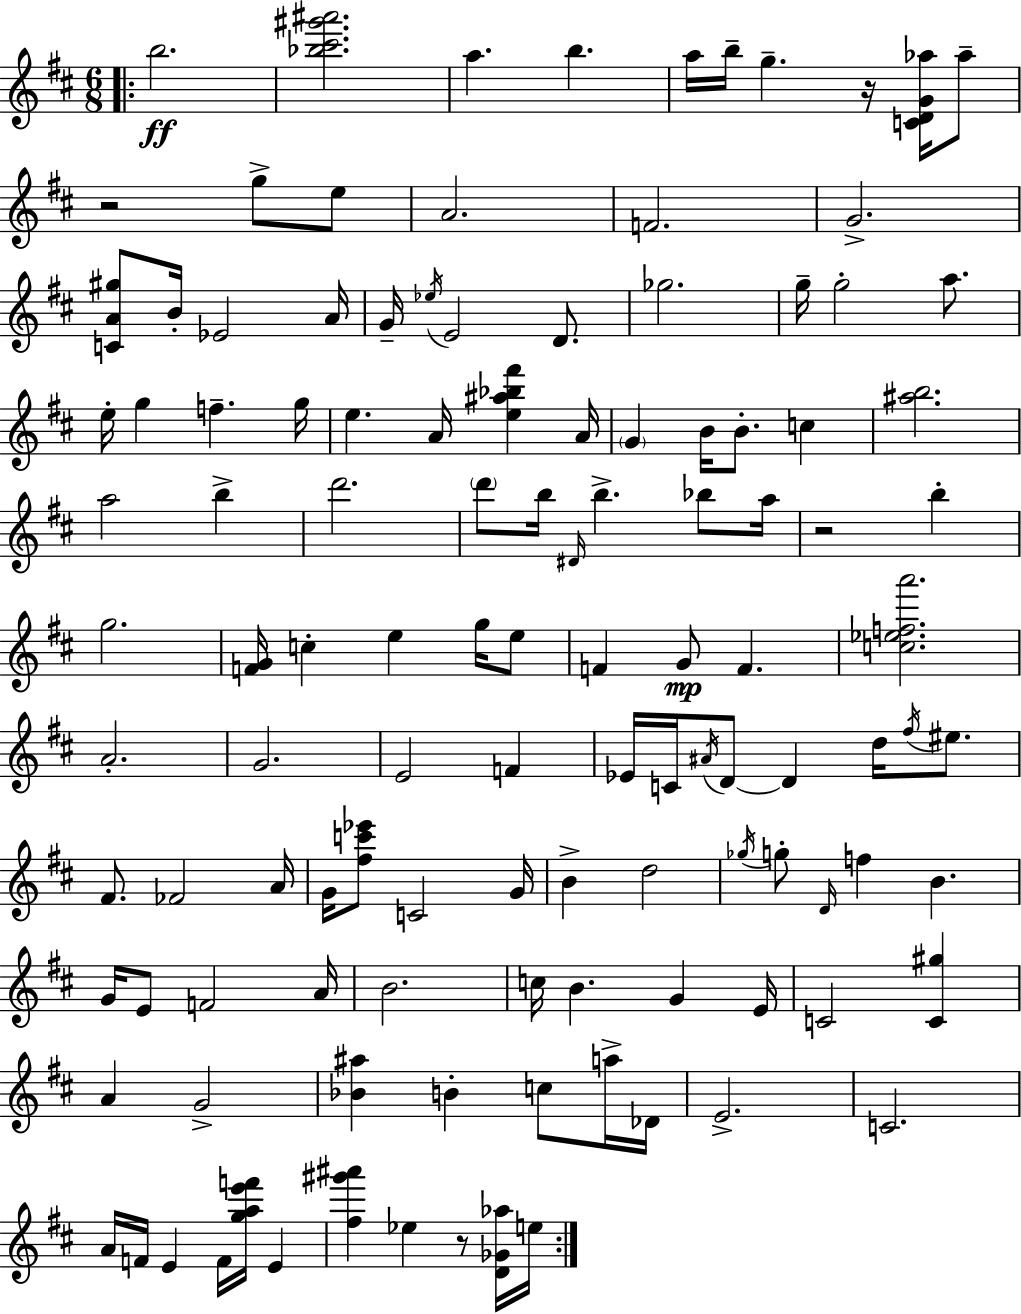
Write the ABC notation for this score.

X:1
T:
M:6/8
L:1/8
K:D
|: !ff!b6 | [_bc'^g'^a']6 | a3 b3 | a/2 !tenuto!b/2 !tenuto!g3 z/2 [=CDG_a]/2 !tenuto!_a |
z4 !accent!g e | A6 | =F6 | !accent!G6 |
[=CA^g] .B/2 _E4 A/2 | !tenuto!G/2 {/_e/2} =E4 D3/2 | _g6 | !tenuto!g/2 .g4 a3/2 |
.e/2 g2 !tenuto!=f3 g/2 | e3 A/2 [e^a_bf']2 =A/2 | G2 B/2 .B3/2 =c2 | [^ab]6 |
a4 !accent!b2 | d'6 | d' b/2 {^D/2} !accent!b3 _b a/2 | z4 .b2 |
g6 | [=FG]/2 .=c2 e2 g/2 e | =F2 !mp!G =F3 | [=c_e=fa']6 |
.A6 | G6 | E4 =F2 | _E/2 =C/2 {/^A/2} D- D2 d/2 {/f/2} ^e3/2 |
F3/2 _F4 A/2 | G/2 [f=c'_e'] =C4 G/2 | !accent!B2 d4 | {/_g/2} .=g {D/2} =f2 B3 |
G/2 E =F4 A/2 | B6 | =c/2 B3 G2 E/2 | =C4 [=C^g]2 |
A2 !accent!G4 | [_B^a]2 .=B2 =c !accent!=a/2 _D/2 | !accent!E6 | =C6 |
A/2 =F/2 E2 =F/2 [gae'=f']/2 E2 | [f^g'^a']2 _e2 z [D_G_a]/2 =e/2 :|